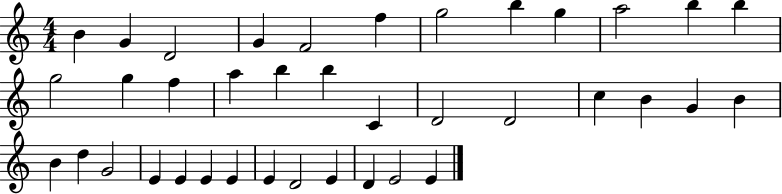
{
  \clef treble
  \numericTimeSignature
  \time 4/4
  \key c \major
  b'4 g'4 d'2 | g'4 f'2 f''4 | g''2 b''4 g''4 | a''2 b''4 b''4 | \break g''2 g''4 f''4 | a''4 b''4 b''4 c'4 | d'2 d'2 | c''4 b'4 g'4 b'4 | \break b'4 d''4 g'2 | e'4 e'4 e'4 e'4 | e'4 d'2 e'4 | d'4 e'2 e'4 | \break \bar "|."
}